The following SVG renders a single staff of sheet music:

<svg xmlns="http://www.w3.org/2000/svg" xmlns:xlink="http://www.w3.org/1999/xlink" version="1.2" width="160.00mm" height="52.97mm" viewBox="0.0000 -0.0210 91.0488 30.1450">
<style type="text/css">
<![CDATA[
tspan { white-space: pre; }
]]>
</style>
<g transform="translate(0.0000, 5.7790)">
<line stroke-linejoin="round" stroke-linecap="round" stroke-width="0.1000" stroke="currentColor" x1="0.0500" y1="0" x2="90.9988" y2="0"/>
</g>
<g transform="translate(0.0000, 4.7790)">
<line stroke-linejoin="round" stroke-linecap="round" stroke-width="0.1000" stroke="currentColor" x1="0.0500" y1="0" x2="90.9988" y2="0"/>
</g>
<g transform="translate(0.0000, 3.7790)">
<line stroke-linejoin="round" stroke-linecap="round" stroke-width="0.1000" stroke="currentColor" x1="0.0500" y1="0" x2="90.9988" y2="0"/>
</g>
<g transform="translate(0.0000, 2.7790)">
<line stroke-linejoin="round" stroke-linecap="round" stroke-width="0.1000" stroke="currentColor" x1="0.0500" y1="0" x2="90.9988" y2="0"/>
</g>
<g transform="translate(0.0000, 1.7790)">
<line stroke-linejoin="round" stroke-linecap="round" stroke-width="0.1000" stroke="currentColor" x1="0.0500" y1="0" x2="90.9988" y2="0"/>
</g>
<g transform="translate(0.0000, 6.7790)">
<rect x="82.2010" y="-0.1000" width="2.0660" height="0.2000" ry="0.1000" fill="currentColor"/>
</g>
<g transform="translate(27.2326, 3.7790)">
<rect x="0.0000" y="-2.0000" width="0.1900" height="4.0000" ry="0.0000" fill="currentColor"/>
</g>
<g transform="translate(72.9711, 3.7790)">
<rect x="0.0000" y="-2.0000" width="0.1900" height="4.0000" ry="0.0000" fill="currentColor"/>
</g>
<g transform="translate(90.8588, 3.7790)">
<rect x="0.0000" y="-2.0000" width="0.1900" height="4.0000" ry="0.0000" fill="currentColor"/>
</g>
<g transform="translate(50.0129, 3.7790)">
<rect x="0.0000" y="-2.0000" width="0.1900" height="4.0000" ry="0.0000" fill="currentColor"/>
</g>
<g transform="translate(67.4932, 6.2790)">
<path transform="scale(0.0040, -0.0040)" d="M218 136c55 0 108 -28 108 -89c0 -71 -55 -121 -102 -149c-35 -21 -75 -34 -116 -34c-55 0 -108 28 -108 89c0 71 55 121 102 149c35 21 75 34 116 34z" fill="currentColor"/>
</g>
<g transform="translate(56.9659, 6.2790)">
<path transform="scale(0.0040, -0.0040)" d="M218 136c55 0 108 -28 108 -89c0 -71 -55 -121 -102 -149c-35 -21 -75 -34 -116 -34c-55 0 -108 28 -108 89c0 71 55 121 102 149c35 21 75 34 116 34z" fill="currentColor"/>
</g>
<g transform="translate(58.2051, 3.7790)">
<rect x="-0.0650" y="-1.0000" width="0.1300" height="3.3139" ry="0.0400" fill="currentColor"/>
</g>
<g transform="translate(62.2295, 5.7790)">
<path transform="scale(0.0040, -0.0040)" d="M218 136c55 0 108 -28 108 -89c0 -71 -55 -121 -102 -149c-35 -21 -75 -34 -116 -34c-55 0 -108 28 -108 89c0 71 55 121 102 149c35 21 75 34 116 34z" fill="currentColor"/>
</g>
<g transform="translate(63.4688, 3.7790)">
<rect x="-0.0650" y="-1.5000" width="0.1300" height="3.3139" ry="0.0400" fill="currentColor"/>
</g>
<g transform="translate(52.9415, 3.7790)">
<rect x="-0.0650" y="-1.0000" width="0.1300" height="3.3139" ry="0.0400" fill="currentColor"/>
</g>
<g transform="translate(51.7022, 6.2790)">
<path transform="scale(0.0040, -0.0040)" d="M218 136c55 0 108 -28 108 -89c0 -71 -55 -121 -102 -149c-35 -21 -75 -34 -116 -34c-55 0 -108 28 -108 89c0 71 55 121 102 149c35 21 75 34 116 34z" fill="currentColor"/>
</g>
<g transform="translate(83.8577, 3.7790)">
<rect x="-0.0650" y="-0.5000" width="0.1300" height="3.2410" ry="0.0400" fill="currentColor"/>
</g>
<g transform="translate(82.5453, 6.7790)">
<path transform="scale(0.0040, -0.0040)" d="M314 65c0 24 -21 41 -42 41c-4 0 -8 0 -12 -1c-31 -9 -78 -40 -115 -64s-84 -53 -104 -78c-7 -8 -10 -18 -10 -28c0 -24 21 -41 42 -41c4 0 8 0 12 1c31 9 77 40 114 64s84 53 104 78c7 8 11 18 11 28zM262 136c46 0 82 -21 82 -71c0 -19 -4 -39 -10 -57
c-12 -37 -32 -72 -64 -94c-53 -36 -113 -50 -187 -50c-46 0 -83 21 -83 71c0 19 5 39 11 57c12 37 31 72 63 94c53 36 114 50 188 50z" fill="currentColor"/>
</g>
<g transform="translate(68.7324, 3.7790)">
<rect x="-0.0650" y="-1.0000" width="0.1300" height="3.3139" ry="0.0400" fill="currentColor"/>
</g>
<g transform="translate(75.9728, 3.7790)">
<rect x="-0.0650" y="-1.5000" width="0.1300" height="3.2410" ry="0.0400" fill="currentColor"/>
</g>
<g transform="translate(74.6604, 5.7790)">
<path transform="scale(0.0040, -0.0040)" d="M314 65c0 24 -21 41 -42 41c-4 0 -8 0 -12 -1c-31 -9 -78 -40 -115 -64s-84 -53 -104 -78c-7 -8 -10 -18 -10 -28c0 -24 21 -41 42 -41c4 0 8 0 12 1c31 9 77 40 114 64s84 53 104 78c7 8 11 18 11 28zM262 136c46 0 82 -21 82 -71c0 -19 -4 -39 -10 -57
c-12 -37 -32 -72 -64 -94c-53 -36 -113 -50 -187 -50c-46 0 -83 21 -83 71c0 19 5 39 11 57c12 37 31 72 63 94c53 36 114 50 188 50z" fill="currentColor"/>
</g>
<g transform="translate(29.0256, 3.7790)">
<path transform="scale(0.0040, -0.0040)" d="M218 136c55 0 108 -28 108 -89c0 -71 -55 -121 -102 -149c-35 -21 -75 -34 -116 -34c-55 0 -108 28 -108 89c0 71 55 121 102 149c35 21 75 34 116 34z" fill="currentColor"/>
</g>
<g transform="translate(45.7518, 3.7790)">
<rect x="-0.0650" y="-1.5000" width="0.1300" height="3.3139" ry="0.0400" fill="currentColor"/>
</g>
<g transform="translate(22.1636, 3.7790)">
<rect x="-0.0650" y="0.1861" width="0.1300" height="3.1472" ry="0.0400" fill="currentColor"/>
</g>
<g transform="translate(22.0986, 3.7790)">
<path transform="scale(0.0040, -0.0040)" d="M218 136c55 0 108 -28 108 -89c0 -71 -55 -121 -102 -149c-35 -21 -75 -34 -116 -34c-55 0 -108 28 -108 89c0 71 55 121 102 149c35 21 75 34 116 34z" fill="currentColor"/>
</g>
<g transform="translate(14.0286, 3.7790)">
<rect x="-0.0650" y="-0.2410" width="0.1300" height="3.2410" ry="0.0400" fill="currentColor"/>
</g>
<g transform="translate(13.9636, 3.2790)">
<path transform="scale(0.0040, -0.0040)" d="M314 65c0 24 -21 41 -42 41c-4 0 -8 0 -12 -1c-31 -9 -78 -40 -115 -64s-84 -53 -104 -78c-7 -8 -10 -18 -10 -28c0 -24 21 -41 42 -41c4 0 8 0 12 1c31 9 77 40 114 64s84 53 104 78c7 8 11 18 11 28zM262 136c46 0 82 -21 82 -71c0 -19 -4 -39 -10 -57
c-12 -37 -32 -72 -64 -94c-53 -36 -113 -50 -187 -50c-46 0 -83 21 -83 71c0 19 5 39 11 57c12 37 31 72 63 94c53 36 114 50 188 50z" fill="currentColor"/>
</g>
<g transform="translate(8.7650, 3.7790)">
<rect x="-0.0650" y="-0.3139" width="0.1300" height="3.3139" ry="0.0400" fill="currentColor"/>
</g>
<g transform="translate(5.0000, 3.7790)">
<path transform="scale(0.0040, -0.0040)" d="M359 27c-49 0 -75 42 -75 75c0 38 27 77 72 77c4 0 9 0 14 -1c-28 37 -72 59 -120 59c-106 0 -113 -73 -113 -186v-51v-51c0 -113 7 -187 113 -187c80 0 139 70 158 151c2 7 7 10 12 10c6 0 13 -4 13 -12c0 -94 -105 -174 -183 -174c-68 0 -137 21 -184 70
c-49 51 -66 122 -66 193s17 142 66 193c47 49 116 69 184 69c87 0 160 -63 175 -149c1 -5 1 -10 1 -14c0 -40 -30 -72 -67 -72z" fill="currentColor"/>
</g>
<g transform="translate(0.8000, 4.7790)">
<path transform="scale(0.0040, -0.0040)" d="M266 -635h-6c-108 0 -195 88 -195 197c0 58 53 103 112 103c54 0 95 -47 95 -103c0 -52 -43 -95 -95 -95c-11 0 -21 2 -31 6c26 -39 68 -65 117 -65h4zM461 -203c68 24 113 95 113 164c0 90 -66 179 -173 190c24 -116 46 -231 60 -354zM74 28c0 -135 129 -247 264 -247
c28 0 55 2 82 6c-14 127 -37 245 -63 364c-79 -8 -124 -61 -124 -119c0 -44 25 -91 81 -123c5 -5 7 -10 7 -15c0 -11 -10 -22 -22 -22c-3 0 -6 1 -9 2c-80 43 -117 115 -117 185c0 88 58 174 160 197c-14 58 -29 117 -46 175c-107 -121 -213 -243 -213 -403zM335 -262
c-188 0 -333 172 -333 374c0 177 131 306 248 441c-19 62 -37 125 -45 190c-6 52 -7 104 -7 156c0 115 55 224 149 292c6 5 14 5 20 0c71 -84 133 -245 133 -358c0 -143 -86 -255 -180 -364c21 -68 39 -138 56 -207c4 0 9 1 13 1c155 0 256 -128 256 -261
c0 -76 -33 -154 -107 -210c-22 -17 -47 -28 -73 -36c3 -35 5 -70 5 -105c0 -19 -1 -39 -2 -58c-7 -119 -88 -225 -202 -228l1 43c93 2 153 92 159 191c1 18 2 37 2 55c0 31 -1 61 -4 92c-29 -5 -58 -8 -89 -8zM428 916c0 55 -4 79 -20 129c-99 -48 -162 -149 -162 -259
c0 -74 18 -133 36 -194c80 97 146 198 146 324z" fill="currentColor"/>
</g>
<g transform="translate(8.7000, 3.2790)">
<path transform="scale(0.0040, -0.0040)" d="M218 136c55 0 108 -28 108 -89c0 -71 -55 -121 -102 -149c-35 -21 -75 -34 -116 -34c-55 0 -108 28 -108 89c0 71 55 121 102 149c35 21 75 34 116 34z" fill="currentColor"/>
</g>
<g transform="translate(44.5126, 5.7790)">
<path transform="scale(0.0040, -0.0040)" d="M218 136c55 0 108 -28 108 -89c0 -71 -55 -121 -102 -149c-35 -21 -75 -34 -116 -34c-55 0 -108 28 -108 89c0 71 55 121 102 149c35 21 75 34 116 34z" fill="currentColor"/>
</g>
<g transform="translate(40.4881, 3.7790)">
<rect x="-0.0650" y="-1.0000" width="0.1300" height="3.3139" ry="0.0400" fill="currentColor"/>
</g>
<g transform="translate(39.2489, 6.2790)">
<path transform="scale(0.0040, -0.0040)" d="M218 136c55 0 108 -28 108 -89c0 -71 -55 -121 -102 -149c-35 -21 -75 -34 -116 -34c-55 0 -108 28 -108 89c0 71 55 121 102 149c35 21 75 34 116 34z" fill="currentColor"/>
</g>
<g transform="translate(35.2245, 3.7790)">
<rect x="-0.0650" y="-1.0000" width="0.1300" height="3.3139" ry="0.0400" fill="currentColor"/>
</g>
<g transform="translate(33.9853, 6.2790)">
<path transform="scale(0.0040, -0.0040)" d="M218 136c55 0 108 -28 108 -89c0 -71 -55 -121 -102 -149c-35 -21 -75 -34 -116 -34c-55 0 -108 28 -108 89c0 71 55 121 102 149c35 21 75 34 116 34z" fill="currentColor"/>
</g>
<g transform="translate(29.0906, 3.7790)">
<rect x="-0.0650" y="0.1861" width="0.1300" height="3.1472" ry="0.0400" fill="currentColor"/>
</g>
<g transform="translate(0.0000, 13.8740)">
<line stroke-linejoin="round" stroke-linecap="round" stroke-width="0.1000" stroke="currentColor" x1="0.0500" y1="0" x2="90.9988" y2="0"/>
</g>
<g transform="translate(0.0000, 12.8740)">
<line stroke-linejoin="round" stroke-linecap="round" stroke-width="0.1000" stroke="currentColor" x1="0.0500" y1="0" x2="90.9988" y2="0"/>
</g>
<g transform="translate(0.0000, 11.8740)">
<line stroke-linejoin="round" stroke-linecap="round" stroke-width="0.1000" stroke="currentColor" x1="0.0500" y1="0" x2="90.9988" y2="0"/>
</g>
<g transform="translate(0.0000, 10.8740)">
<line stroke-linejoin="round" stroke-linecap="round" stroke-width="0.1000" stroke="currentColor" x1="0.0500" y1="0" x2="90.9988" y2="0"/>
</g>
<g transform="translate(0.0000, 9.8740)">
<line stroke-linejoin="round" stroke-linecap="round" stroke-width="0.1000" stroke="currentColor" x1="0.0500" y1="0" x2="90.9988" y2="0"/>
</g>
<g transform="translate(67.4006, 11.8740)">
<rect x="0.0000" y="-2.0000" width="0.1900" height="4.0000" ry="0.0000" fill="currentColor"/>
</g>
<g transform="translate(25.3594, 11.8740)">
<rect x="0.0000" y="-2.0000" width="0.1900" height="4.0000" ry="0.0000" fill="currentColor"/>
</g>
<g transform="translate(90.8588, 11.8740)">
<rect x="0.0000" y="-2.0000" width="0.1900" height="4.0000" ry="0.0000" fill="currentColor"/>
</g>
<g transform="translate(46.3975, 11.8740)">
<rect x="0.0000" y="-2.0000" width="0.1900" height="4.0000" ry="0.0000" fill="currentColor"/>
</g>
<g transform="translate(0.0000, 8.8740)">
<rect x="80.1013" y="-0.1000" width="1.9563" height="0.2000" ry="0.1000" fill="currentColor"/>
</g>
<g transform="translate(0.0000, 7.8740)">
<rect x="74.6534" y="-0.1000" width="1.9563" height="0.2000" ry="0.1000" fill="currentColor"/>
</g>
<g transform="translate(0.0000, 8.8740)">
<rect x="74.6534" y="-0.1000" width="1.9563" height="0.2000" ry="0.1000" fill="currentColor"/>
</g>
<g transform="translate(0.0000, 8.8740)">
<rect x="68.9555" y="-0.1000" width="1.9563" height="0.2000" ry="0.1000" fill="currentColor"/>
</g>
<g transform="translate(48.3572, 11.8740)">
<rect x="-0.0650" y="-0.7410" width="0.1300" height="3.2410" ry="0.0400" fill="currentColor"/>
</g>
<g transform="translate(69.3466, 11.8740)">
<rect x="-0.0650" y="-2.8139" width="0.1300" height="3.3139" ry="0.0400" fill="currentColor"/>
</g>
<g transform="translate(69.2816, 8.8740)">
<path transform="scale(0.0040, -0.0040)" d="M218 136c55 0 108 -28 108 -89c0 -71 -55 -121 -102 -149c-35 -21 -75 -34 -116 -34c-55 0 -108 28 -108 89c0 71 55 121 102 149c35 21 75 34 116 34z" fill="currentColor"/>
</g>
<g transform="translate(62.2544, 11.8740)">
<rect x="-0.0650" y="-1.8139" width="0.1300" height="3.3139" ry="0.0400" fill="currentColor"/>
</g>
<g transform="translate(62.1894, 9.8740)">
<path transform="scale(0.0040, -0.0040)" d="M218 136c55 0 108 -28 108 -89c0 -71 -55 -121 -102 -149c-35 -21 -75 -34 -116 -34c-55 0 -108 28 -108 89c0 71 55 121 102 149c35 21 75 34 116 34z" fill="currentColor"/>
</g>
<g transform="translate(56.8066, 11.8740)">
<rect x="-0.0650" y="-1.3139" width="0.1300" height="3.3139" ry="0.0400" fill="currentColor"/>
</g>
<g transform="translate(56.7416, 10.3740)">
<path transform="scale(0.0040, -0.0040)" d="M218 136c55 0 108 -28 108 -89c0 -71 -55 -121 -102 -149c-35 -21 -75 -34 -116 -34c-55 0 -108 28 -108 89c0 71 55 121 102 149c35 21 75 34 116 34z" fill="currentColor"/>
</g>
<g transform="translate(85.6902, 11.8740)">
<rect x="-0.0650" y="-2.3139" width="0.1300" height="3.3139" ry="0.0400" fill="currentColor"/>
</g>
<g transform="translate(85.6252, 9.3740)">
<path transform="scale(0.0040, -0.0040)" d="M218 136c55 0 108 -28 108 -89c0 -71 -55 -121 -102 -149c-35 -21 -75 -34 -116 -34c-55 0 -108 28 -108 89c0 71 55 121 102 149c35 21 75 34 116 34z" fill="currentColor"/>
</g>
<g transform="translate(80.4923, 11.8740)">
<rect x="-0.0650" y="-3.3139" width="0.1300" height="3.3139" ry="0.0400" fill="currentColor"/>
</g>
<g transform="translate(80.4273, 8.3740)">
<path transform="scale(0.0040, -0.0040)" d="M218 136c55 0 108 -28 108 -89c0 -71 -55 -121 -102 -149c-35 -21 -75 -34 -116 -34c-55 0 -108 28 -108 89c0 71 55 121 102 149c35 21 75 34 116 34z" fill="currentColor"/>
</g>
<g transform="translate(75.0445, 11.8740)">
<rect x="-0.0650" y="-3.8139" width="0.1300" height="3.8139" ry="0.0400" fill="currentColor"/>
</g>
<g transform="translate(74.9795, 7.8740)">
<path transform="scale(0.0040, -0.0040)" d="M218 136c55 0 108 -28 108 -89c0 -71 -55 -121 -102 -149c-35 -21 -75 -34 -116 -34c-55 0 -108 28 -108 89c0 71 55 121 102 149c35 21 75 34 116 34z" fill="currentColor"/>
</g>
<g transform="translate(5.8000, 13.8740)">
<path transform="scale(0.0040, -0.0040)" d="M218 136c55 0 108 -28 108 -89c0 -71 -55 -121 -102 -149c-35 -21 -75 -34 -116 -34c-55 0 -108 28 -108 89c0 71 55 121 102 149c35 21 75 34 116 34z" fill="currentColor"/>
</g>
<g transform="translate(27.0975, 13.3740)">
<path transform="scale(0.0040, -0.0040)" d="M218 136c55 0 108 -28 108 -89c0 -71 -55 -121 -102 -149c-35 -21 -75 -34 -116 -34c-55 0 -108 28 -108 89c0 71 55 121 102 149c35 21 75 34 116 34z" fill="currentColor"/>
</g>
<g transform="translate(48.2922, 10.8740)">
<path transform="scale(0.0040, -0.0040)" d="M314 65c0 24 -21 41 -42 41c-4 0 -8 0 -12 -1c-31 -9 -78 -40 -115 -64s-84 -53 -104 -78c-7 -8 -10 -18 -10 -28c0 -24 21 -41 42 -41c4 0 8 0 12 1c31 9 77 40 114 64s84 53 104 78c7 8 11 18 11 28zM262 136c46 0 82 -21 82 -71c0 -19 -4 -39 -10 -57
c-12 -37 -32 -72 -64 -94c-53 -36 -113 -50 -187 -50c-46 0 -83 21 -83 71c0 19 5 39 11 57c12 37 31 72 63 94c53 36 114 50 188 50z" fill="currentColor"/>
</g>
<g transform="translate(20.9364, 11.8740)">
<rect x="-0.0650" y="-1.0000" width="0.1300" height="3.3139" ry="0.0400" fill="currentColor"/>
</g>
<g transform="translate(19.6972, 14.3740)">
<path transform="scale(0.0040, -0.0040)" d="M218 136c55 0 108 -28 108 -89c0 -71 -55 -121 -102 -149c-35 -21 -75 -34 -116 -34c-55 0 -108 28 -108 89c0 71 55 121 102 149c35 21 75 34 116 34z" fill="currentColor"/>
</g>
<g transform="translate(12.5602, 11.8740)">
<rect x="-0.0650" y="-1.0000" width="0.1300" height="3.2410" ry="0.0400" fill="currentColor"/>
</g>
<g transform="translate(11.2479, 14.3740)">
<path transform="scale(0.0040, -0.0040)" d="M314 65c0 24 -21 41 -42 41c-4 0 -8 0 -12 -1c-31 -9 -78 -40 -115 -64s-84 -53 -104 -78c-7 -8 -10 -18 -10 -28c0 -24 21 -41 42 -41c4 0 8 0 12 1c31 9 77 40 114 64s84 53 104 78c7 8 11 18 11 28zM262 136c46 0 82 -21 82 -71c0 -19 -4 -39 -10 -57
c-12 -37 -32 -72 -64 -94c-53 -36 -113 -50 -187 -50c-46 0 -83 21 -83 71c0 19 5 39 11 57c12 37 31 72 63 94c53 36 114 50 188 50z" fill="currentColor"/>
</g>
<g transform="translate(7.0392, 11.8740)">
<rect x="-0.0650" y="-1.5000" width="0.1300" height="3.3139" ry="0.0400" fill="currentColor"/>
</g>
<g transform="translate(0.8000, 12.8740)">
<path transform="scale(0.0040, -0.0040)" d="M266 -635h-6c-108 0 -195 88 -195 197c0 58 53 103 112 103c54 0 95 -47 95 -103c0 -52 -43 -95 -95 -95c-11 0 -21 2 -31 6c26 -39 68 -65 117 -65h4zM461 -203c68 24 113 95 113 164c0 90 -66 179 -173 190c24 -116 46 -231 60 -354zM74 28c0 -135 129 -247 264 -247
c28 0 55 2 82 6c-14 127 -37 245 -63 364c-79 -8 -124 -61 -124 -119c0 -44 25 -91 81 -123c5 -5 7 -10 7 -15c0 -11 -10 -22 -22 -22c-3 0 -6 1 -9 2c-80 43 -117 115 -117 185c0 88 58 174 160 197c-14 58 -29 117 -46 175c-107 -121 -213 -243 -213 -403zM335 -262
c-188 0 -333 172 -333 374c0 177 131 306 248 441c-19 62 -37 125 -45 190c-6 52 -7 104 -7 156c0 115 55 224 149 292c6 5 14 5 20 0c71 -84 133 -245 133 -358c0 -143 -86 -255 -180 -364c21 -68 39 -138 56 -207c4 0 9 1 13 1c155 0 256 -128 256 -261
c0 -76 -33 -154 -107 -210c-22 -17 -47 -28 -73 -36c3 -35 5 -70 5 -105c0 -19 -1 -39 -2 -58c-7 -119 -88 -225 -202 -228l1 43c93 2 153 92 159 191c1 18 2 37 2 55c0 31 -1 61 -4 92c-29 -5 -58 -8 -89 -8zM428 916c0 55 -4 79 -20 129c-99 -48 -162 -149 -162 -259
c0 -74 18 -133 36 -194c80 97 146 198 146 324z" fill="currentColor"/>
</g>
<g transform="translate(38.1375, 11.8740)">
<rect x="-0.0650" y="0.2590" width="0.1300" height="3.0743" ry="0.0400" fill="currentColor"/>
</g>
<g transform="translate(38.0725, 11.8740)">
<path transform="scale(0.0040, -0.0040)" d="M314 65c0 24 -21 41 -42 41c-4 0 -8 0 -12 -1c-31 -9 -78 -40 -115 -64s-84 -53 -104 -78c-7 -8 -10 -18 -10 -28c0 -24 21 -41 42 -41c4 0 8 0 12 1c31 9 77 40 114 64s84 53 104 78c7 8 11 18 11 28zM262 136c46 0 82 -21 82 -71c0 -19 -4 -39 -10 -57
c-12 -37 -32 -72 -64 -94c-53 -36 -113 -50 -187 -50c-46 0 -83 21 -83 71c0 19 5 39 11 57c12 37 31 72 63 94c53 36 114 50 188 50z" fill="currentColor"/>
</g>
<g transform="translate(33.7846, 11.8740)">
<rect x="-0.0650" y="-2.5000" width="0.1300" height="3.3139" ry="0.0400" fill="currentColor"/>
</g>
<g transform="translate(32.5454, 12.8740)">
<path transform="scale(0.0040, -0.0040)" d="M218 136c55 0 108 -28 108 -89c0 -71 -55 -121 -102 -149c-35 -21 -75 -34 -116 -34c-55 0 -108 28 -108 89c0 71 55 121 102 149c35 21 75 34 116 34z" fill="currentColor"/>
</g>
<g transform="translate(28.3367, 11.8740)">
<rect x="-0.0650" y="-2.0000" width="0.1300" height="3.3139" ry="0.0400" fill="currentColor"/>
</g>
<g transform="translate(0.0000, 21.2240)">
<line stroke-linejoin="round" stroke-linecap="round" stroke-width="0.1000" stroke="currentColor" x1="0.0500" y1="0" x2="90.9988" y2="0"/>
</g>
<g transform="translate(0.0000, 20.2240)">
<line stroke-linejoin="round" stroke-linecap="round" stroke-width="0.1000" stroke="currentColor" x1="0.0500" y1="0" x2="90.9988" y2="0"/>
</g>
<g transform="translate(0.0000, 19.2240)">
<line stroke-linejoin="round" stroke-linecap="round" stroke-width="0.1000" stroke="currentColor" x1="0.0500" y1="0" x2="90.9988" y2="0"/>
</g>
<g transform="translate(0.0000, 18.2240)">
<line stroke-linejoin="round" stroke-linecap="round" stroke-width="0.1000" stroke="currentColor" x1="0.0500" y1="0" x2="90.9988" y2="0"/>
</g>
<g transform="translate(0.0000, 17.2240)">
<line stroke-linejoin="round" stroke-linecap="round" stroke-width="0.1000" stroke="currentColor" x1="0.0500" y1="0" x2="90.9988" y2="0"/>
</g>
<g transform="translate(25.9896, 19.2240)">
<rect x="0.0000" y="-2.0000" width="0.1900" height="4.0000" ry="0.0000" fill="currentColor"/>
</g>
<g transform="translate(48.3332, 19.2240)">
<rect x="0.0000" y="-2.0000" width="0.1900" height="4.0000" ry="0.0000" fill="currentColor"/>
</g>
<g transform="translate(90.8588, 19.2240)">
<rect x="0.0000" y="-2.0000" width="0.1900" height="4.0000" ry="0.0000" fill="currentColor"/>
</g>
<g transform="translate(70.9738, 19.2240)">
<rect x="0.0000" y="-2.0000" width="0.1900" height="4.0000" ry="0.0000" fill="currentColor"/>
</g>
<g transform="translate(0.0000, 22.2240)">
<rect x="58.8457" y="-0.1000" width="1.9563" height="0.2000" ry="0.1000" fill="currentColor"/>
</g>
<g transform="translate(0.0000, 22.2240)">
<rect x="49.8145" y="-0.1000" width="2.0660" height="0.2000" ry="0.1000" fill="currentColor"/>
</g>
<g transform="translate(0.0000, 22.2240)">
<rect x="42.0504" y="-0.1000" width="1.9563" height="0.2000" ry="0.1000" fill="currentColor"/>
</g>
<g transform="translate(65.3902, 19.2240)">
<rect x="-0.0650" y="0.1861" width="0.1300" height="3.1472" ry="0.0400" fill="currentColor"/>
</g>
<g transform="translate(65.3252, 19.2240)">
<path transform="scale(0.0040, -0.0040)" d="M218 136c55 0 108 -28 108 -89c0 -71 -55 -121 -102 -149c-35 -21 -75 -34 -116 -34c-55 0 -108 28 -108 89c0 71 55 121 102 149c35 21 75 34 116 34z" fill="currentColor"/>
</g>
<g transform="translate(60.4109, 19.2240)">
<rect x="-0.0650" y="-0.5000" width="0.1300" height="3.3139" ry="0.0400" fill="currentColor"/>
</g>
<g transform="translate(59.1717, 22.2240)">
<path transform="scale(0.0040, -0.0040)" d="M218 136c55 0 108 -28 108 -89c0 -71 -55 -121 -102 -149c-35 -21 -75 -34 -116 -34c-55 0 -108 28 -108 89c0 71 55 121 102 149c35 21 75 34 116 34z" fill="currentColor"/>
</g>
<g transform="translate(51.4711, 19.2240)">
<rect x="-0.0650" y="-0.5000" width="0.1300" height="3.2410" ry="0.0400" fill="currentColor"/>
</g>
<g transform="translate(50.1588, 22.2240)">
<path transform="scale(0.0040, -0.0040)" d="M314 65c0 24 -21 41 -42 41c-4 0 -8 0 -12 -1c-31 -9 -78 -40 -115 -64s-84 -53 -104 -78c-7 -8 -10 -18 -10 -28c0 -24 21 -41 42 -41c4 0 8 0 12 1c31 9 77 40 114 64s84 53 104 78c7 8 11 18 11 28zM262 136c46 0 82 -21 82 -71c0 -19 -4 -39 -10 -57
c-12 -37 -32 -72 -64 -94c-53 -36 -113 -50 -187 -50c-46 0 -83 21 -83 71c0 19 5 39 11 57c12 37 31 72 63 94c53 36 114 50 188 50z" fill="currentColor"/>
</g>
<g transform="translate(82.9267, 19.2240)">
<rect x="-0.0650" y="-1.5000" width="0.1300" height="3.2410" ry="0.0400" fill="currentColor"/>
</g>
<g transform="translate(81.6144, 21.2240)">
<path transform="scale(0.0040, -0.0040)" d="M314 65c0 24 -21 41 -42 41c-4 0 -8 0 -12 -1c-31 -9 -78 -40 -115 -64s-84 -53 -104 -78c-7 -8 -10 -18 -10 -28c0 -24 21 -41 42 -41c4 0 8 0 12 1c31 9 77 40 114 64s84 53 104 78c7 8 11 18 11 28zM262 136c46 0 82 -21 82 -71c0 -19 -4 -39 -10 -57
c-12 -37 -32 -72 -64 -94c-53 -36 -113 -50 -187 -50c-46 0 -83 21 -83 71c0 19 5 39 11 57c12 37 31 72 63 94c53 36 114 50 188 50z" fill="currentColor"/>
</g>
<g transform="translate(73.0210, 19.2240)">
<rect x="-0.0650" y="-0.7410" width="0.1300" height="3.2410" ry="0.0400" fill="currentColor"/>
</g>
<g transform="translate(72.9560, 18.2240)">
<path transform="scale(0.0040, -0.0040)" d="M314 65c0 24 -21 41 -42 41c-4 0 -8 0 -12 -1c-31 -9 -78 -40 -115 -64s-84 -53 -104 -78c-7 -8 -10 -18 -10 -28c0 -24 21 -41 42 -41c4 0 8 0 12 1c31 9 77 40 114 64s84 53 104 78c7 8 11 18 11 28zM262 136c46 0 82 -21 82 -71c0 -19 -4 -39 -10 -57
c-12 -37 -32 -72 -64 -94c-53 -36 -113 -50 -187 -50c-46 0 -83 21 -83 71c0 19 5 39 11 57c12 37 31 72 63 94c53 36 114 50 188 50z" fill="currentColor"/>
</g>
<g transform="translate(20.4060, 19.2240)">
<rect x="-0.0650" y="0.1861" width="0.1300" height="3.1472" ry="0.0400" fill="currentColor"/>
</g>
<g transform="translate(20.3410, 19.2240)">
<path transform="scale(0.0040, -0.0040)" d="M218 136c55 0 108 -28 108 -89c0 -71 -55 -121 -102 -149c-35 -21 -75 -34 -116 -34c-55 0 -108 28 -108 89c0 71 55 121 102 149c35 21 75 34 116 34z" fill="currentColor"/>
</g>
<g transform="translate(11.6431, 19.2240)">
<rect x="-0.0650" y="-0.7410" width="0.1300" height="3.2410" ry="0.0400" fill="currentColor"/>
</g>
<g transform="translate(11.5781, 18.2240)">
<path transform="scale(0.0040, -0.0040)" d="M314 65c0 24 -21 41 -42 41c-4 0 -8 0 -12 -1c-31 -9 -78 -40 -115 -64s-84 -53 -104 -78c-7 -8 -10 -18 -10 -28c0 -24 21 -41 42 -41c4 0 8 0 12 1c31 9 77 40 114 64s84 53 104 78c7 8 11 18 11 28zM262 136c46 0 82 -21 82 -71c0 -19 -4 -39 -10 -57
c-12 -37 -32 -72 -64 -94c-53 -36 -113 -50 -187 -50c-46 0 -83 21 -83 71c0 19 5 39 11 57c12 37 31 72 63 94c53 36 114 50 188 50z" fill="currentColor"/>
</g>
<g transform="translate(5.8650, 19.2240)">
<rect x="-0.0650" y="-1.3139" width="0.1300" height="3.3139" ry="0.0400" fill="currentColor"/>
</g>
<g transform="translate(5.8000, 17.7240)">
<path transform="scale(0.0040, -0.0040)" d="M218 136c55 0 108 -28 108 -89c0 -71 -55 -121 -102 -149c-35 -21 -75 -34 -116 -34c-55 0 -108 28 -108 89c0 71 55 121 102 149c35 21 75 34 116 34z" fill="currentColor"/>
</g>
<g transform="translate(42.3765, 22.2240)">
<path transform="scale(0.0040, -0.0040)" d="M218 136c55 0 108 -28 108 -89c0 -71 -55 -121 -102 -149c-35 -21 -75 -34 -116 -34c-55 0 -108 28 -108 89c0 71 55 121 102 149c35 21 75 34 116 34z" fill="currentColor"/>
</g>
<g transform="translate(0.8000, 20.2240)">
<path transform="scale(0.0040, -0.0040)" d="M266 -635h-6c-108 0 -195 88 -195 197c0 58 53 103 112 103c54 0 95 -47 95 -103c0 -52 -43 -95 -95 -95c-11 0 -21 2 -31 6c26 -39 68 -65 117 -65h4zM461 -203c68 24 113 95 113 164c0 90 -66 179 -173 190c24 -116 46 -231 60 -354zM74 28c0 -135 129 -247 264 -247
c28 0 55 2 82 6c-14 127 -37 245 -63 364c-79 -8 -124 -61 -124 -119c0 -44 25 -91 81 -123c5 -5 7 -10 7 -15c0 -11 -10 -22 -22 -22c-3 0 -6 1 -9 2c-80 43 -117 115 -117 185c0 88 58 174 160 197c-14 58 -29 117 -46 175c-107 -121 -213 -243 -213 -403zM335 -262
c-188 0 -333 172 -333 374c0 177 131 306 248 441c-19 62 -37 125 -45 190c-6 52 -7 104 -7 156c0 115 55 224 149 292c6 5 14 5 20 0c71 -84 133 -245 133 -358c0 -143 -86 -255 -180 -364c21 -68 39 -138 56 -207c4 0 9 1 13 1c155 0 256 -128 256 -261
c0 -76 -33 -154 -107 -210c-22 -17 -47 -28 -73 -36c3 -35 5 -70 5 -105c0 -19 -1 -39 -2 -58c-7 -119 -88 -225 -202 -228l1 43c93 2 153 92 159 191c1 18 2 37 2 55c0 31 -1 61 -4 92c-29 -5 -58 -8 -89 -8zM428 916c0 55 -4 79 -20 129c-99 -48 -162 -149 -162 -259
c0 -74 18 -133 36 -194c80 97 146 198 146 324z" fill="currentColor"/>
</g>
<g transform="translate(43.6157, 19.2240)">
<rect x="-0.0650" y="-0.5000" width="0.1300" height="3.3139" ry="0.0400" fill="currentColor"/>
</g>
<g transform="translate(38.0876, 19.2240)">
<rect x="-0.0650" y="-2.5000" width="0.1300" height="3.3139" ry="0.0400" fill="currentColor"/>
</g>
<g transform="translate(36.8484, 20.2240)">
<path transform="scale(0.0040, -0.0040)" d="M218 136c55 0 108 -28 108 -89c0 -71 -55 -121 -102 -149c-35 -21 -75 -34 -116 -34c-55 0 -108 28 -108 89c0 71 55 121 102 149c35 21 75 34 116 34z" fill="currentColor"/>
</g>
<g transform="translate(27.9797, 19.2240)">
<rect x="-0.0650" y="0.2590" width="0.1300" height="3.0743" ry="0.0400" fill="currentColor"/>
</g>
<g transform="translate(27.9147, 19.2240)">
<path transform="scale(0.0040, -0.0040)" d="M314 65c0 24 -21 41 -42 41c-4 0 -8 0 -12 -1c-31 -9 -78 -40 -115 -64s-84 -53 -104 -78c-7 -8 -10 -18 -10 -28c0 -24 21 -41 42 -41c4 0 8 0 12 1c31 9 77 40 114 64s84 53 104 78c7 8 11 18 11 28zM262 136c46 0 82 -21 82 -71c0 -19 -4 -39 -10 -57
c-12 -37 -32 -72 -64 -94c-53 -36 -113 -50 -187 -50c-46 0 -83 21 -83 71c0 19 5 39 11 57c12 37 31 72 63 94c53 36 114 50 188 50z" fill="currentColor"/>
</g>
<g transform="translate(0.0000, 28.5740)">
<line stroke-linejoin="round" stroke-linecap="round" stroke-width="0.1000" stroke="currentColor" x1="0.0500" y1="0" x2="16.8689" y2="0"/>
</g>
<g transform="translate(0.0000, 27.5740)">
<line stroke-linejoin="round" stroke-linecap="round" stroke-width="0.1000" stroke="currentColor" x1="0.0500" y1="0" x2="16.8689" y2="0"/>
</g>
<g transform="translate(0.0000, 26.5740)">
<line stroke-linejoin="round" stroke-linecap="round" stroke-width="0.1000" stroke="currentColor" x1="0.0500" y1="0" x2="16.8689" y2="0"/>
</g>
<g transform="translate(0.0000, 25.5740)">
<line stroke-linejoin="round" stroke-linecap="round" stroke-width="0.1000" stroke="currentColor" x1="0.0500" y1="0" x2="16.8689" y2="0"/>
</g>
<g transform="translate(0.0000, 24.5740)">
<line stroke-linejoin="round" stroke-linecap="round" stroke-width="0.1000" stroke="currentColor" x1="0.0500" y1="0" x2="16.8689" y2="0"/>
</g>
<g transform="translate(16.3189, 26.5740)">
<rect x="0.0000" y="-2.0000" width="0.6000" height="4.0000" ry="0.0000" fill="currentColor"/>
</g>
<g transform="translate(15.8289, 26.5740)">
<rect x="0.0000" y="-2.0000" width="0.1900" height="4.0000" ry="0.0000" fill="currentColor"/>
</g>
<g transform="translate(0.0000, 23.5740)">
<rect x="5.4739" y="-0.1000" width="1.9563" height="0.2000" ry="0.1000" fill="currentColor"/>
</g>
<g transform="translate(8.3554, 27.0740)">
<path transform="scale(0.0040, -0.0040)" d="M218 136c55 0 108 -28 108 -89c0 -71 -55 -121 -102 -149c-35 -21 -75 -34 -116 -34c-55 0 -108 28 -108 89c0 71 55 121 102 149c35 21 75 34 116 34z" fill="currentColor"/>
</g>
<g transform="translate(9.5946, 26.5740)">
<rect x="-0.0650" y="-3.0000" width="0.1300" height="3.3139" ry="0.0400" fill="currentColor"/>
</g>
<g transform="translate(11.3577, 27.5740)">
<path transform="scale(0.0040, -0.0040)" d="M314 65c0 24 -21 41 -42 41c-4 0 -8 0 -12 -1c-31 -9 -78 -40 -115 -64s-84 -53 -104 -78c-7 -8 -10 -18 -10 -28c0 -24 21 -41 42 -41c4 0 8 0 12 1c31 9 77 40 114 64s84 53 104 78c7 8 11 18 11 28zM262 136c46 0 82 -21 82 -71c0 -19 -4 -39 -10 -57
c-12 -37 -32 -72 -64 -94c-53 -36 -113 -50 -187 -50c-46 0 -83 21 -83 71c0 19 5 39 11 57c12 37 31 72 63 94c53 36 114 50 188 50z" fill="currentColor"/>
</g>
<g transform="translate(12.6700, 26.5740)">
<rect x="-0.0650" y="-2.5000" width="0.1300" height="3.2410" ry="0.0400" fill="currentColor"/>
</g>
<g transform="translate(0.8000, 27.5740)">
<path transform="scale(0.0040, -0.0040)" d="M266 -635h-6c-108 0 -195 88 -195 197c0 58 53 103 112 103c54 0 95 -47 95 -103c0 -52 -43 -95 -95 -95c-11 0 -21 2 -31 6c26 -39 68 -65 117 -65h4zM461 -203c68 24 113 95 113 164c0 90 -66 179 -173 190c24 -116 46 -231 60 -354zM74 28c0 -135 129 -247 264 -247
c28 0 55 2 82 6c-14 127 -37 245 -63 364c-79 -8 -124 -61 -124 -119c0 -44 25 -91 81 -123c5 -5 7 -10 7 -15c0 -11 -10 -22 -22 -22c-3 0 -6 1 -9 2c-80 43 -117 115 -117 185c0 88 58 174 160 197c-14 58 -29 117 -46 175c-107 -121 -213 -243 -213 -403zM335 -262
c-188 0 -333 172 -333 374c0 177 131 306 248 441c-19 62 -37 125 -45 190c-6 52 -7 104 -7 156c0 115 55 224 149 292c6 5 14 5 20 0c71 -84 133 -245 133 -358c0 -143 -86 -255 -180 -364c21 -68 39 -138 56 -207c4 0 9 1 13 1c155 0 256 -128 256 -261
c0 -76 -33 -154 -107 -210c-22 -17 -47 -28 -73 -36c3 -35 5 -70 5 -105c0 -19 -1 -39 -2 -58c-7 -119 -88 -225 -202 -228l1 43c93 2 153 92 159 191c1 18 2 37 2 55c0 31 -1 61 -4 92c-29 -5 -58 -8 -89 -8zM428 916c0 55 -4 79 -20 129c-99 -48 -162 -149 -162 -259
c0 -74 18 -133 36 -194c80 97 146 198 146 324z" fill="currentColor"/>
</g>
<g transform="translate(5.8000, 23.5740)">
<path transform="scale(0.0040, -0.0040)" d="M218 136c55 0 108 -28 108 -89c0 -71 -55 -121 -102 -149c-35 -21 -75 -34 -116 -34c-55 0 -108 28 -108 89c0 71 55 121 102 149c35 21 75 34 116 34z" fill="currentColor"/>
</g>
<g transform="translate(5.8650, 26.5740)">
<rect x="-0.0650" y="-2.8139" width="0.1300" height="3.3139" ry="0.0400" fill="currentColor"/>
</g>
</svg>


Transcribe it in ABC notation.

X:1
T:
M:C
L:1/8
K:C
c2 c4 B2 | B2 D2 D2 E2 | D2 D2 E2 D2 | E4 C4 |
E2 D4 D2 | F2 G2 B4 | d4 e2 f2 | a2 c'2 b2 g2 |
e2 d4 B2 | B4 G2 C2 | C4 C2 B2 | d4 E4 |
a2 A2 G4 |]